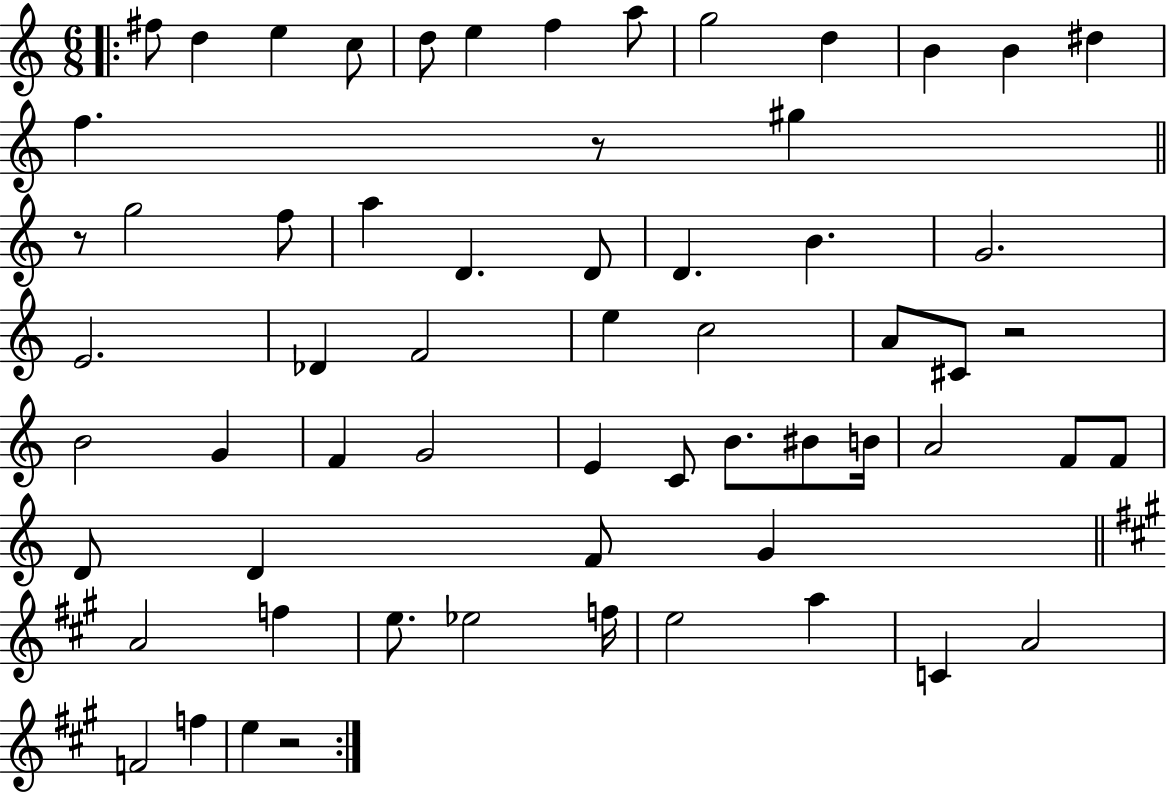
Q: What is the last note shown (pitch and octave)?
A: E5